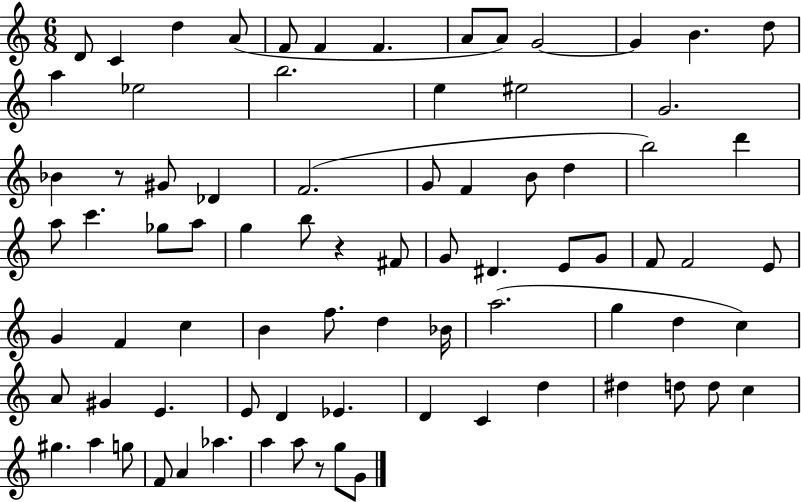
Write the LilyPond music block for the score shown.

{
  \clef treble
  \numericTimeSignature
  \time 6/8
  \key c \major
  d'8 c'4 d''4 a'8( | f'8 f'4 f'4. | a'8 a'8) g'2~ | g'4 b'4. d''8 | \break a''4 ees''2 | b''2. | e''4 eis''2 | g'2. | \break bes'4 r8 gis'8 des'4 | f'2.( | g'8 f'4 b'8 d''4 | b''2) d'''4 | \break a''8 c'''4. ges''8 a''8 | g''4 b''8 r4 fis'8 | g'8 dis'4. e'8 g'8 | f'8 f'2 e'8 | \break g'4 f'4 c''4 | b'4 f''8. d''4 bes'16 | a''2.( | g''4 d''4 c''4) | \break a'8 gis'4 e'4. | e'8 d'4 ees'4. | d'4 c'4 d''4 | dis''4 d''8 d''8 c''4 | \break gis''4. a''4 g''8 | f'8 a'4 aes''4. | a''4 a''8 r8 g''8 g'8 | \bar "|."
}